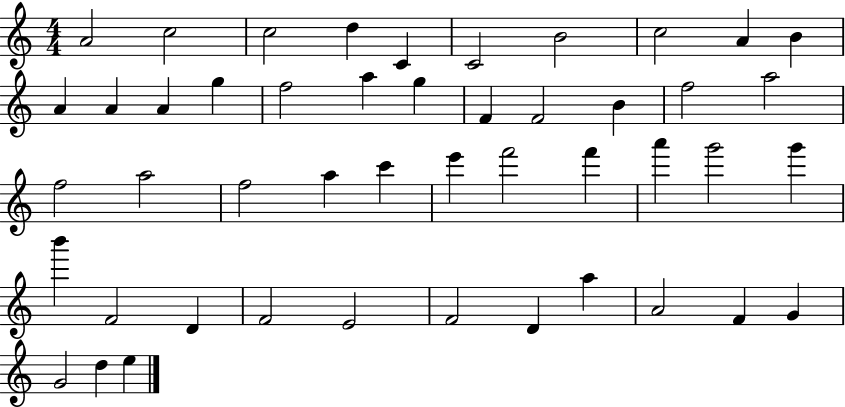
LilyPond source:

{
  \clef treble
  \numericTimeSignature
  \time 4/4
  \key c \major
  a'2 c''2 | c''2 d''4 c'4 | c'2 b'2 | c''2 a'4 b'4 | \break a'4 a'4 a'4 g''4 | f''2 a''4 g''4 | f'4 f'2 b'4 | f''2 a''2 | \break f''2 a''2 | f''2 a''4 c'''4 | e'''4 f'''2 f'''4 | a'''4 g'''2 g'''4 | \break b'''4 f'2 d'4 | f'2 e'2 | f'2 d'4 a''4 | a'2 f'4 g'4 | \break g'2 d''4 e''4 | \bar "|."
}